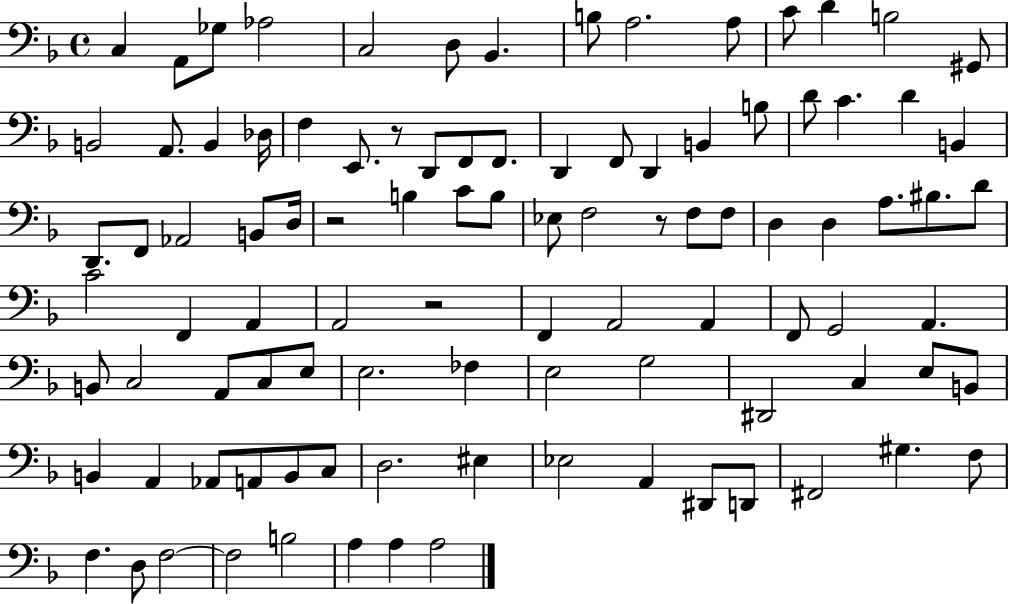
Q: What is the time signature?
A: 4/4